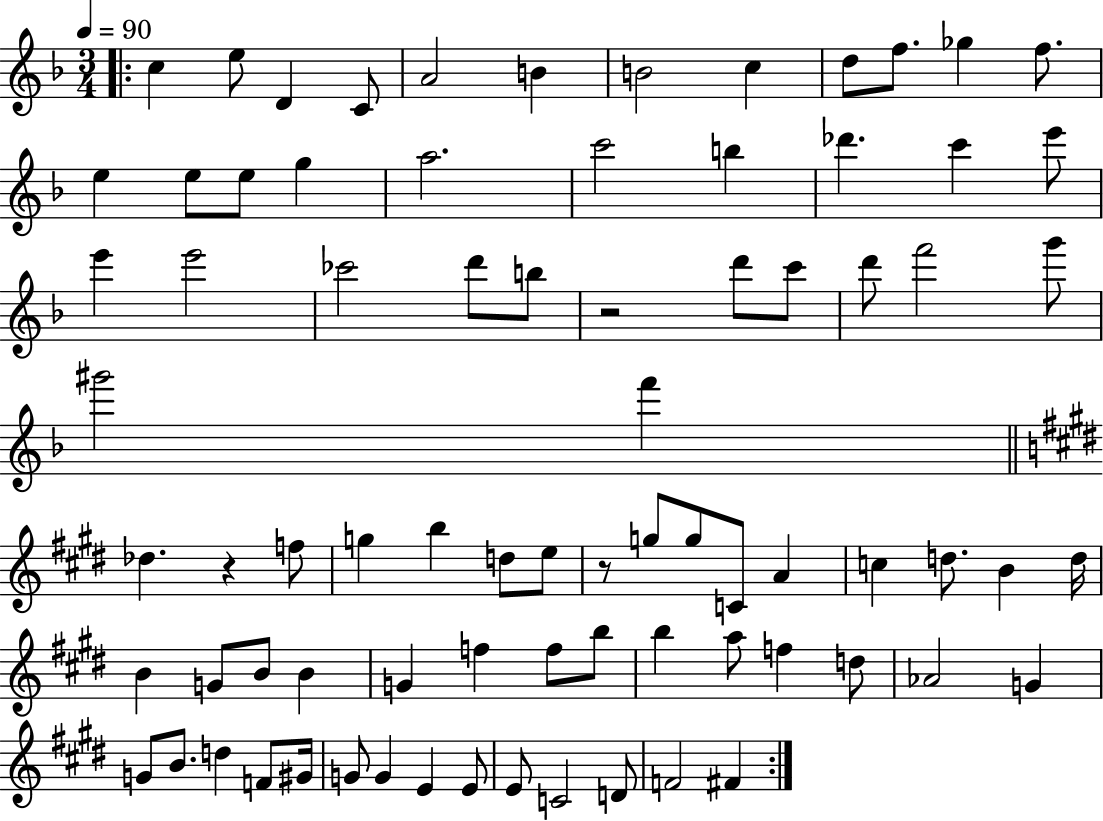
{
  \clef treble
  \numericTimeSignature
  \time 3/4
  \key f \major
  \tempo 4 = 90
  \repeat volta 2 { \bar ".|:" c''4 e''8 d'4 c'8 | a'2 b'4 | b'2 c''4 | d''8 f''8. ges''4 f''8. | \break e''4 e''8 e''8 g''4 | a''2. | c'''2 b''4 | des'''4. c'''4 e'''8 | \break e'''4 e'''2 | ces'''2 d'''8 b''8 | r2 d'''8 c'''8 | d'''8 f'''2 g'''8 | \break gis'''2 f'''4 | \bar "||" \break \key e \major des''4. r4 f''8 | g''4 b''4 d''8 e''8 | r8 g''8 g''8 c'8 a'4 | c''4 d''8. b'4 d''16 | \break b'4 g'8 b'8 b'4 | g'4 f''4 f''8 b''8 | b''4 a''8 f''4 d''8 | aes'2 g'4 | \break g'8 b'8. d''4 f'8 gis'16 | g'8 g'4 e'4 e'8 | e'8 c'2 d'8 | f'2 fis'4 | \break }
}